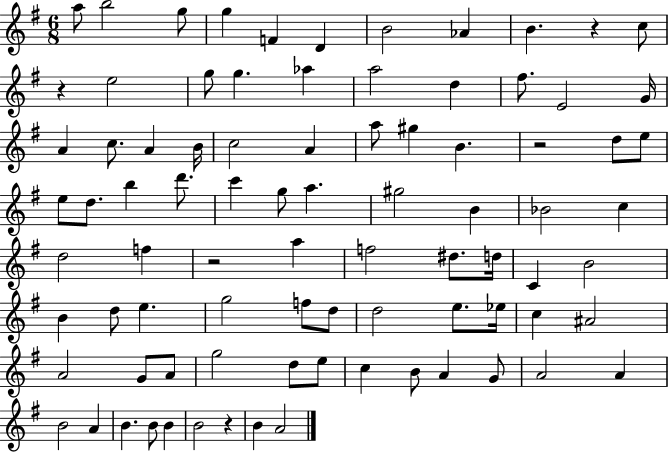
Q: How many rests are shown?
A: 5